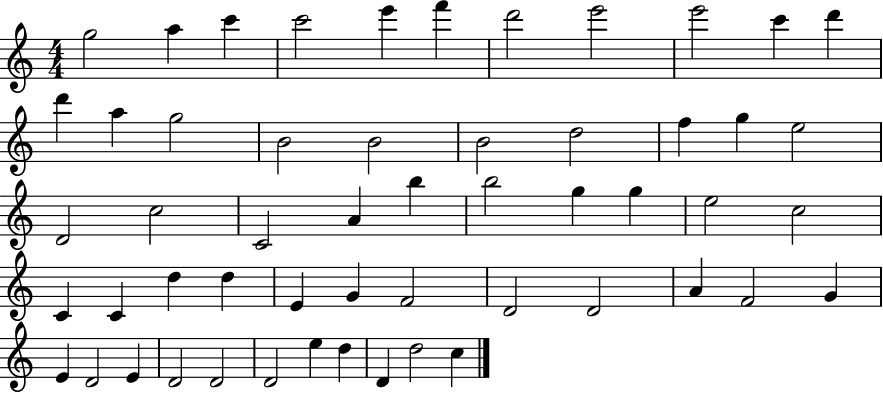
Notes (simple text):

G5/h A5/q C6/q C6/h E6/q F6/q D6/h E6/h E6/h C6/q D6/q D6/q A5/q G5/h B4/h B4/h B4/h D5/h F5/q G5/q E5/h D4/h C5/h C4/h A4/q B5/q B5/h G5/q G5/q E5/h C5/h C4/q C4/q D5/q D5/q E4/q G4/q F4/h D4/h D4/h A4/q F4/h G4/q E4/q D4/h E4/q D4/h D4/h D4/h E5/q D5/q D4/q D5/h C5/q